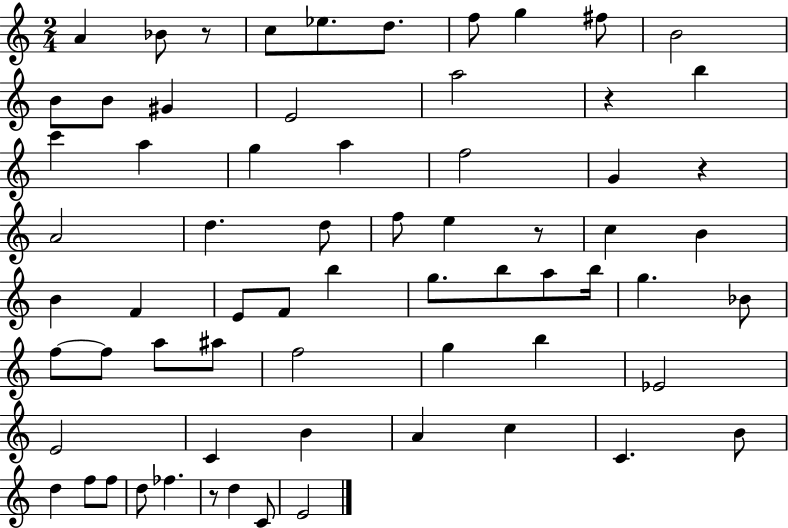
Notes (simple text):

A4/q Bb4/e R/e C5/e Eb5/e. D5/e. F5/e G5/q F#5/e B4/h B4/e B4/e G#4/q E4/h A5/h R/q B5/q C6/q A5/q G5/q A5/q F5/h G4/q R/q A4/h D5/q. D5/e F5/e E5/q R/e C5/q B4/q B4/q F4/q E4/e F4/e B5/q G5/e. B5/e A5/e B5/s G5/q. Bb4/e F5/e F5/e A5/e A#5/e F5/h G5/q B5/q Eb4/h E4/h C4/q B4/q A4/q C5/q C4/q. B4/e D5/q F5/e F5/e D5/e Fb5/q. R/e D5/q C4/e E4/h